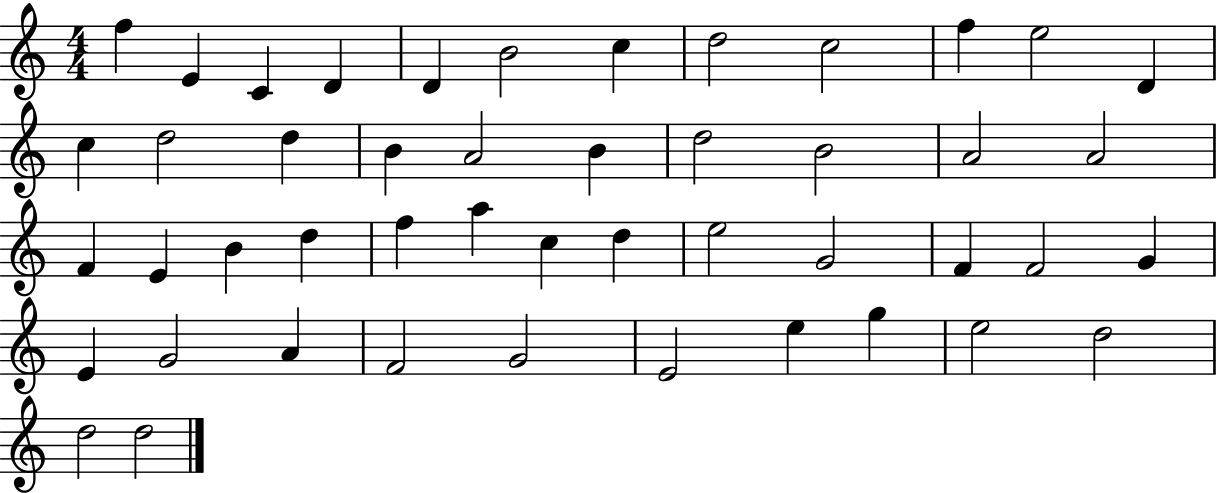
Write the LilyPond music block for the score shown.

{
  \clef treble
  \numericTimeSignature
  \time 4/4
  \key c \major
  f''4 e'4 c'4 d'4 | d'4 b'2 c''4 | d''2 c''2 | f''4 e''2 d'4 | \break c''4 d''2 d''4 | b'4 a'2 b'4 | d''2 b'2 | a'2 a'2 | \break f'4 e'4 b'4 d''4 | f''4 a''4 c''4 d''4 | e''2 g'2 | f'4 f'2 g'4 | \break e'4 g'2 a'4 | f'2 g'2 | e'2 e''4 g''4 | e''2 d''2 | \break d''2 d''2 | \bar "|."
}